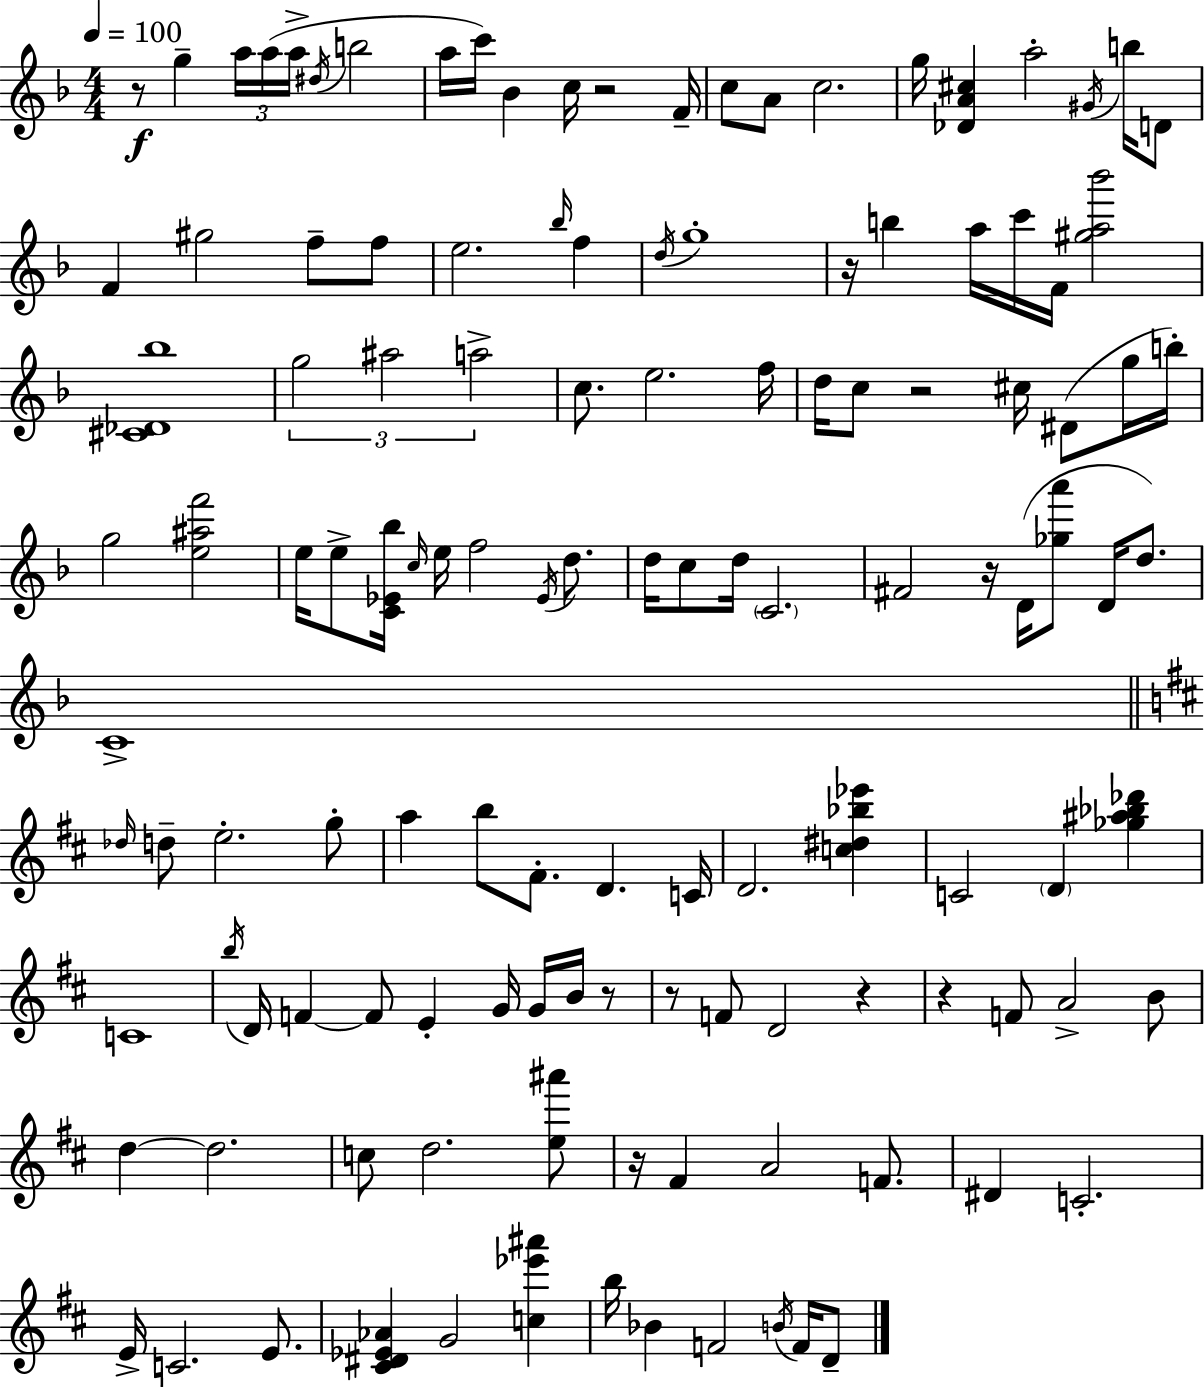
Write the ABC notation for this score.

X:1
T:
M:4/4
L:1/8
Q:1/4=100
K:F
!f!z !tenuto!g2 (3a/2 (a/2 !accent!a/2 {/^d/2} =b4 | a/2 c'/2) B2 c/2 z4 !tenuto!F/2 | c A c6 | g/2 [_DA^c]2 .a4 {/^G/2} =b/2 =D |
F2 ^g4 !tenuto!f f | e6 {b/2} f2 | {/d/2} .g8 | z/2 =b2 a/2 c'/2 F/2 [^ga_b']4 |
[^C_Db]8 | (3g4 ^a4 !accent!=a4 | c3/2 e6 f/2 | d/2 c z4 ^c/2 (^D g/2 .=b/2) |
g4 [e^af']4 | e/2 !accent!e [C_Eb]/2 {c/2} =e/2 f4 {/_E/2} d3/2 | d/2 c d/2 C6 | ^F4 z/2 (D/2 [_ga'] D/2 d3/2) |
!accent!C8 ||
K:Bm
{_d/2} !tenuto!=d .e6 .g | a2 b .F3/2 D3 =C/2 | D6 [=c^d_b_e']2 | =C4 D2 [_g^a_b_d']2 |
=C8 | {/b/2} D/2 =F2- =F .E2 G/2 G/2 B/2 z | z =F D4 z2 | z2 =F !accent!A4 B |
d2- d6 | =c d6 [e^a'] | z/2 F2 A4 =F3/2 | ^D2 .=C6 |
!accent!E/2 =C6 E3/2 | [C^D_E_A]2 G4 [=c_e'^a']2 | b/2 _B2 =F4 {/=B/2} =F/2 !tenuto!D |]